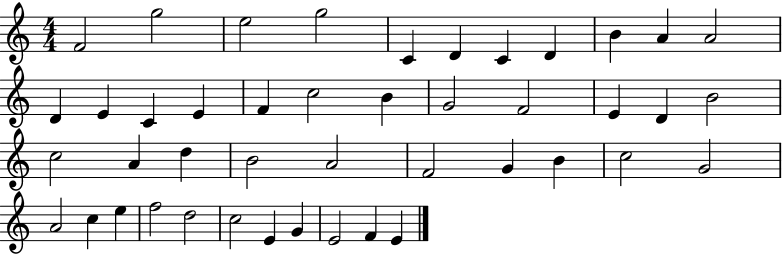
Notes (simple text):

F4/h G5/h E5/h G5/h C4/q D4/q C4/q D4/q B4/q A4/q A4/h D4/q E4/q C4/q E4/q F4/q C5/h B4/q G4/h F4/h E4/q D4/q B4/h C5/h A4/q D5/q B4/h A4/h F4/h G4/q B4/q C5/h G4/h A4/h C5/q E5/q F5/h D5/h C5/h E4/q G4/q E4/h F4/q E4/q